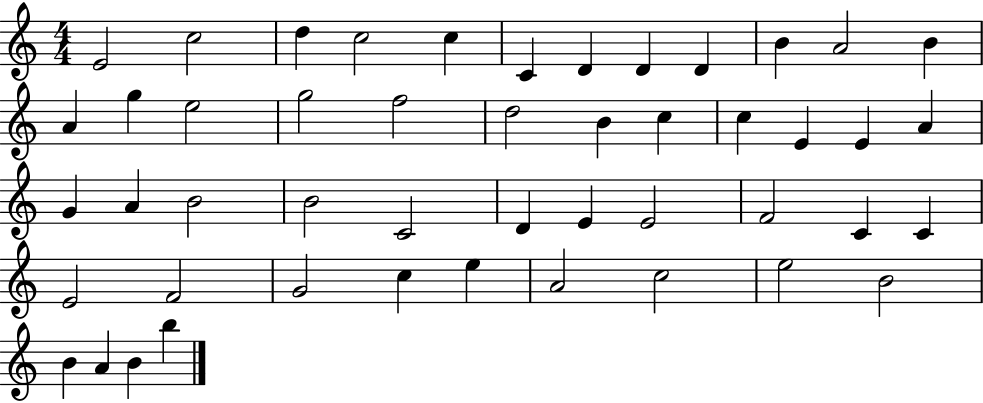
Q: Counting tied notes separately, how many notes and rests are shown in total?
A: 48